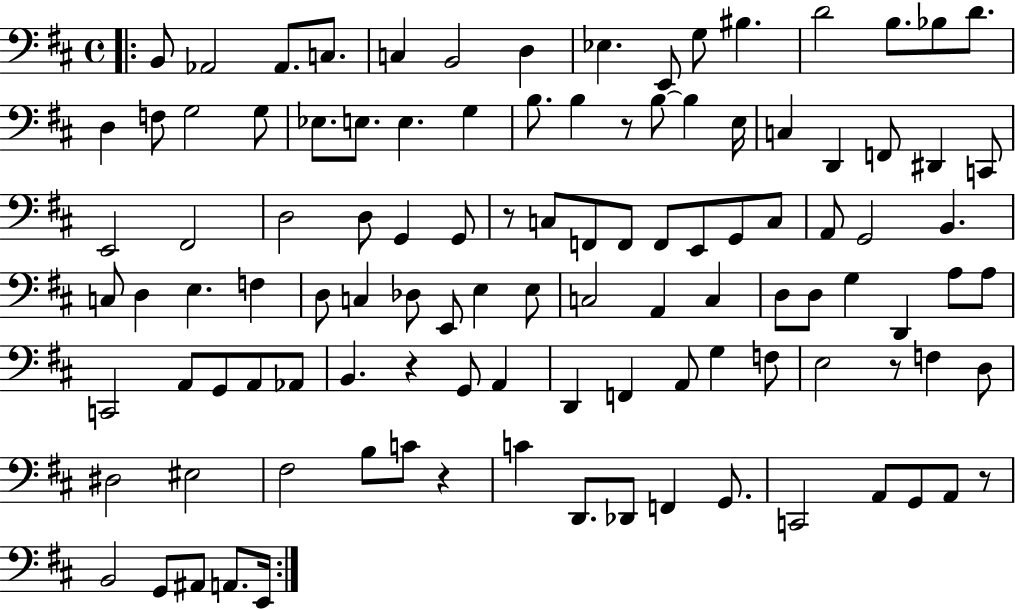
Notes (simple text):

B2/e Ab2/h Ab2/e. C3/e. C3/q B2/h D3/q Eb3/q. E2/e G3/e B#3/q. D4/h B3/e. Bb3/e D4/e. D3/q F3/e G3/h G3/e Eb3/e. E3/e. E3/q. G3/q B3/e. B3/q R/e B3/e B3/q E3/s C3/q D2/q F2/e D#2/q C2/e E2/h F#2/h D3/h D3/e G2/q G2/e R/e C3/e F2/e F2/e F2/e E2/e G2/e C3/e A2/e G2/h B2/q. C3/e D3/q E3/q. F3/q D3/e C3/q Db3/e E2/e E3/q E3/e C3/h A2/q C3/q D3/e D3/e G3/q D2/q A3/e A3/e C2/h A2/e G2/e A2/e Ab2/e B2/q. R/q G2/e A2/q D2/q F2/q A2/e G3/q F3/e E3/h R/e F3/q D3/e D#3/h E#3/h F#3/h B3/e C4/e R/q C4/q D2/e. Db2/e F2/q G2/e. C2/h A2/e G2/e A2/e R/e B2/h G2/e A#2/e A2/e. E2/s